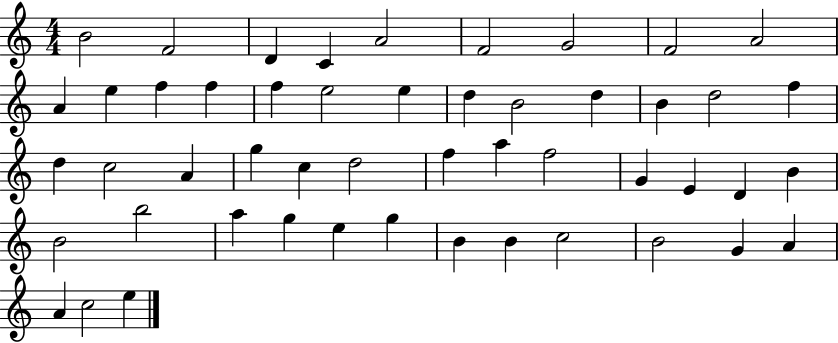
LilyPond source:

{
  \clef treble
  \numericTimeSignature
  \time 4/4
  \key c \major
  b'2 f'2 | d'4 c'4 a'2 | f'2 g'2 | f'2 a'2 | \break a'4 e''4 f''4 f''4 | f''4 e''2 e''4 | d''4 b'2 d''4 | b'4 d''2 f''4 | \break d''4 c''2 a'4 | g''4 c''4 d''2 | f''4 a''4 f''2 | g'4 e'4 d'4 b'4 | \break b'2 b''2 | a''4 g''4 e''4 g''4 | b'4 b'4 c''2 | b'2 g'4 a'4 | \break a'4 c''2 e''4 | \bar "|."
}